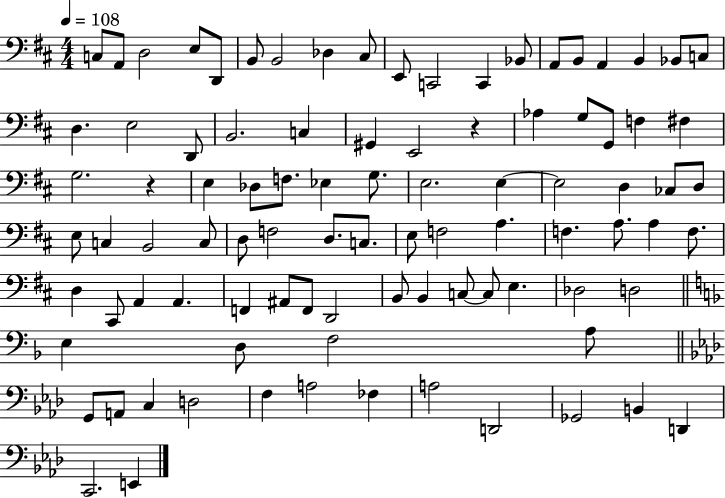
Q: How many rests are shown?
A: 2